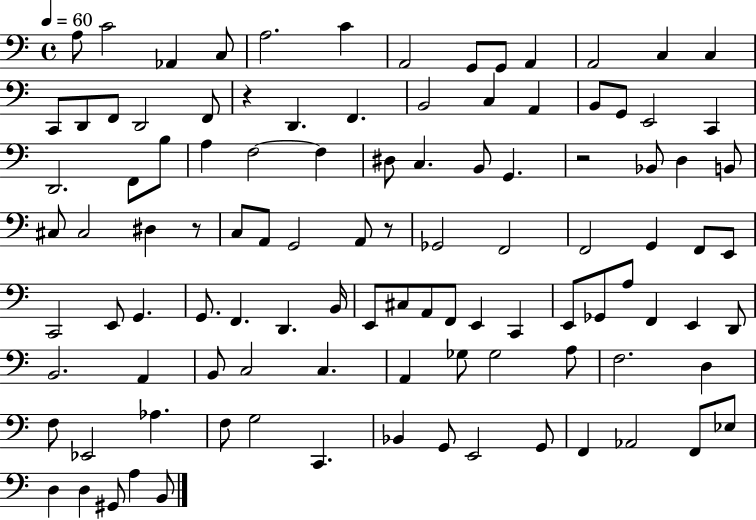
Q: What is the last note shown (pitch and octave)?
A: B2